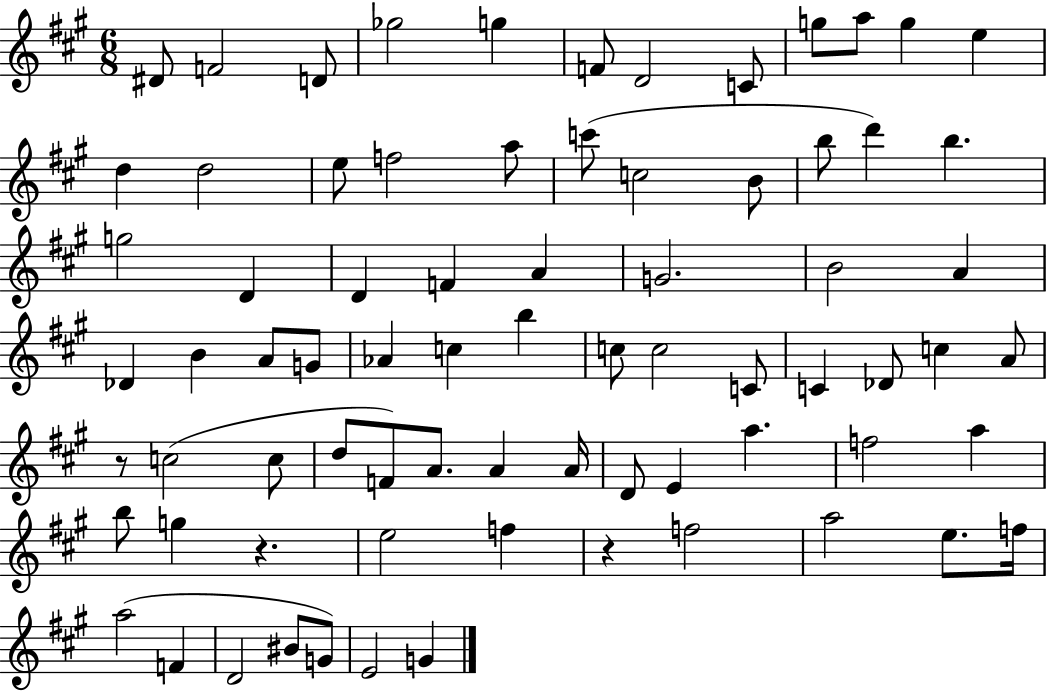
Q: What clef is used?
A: treble